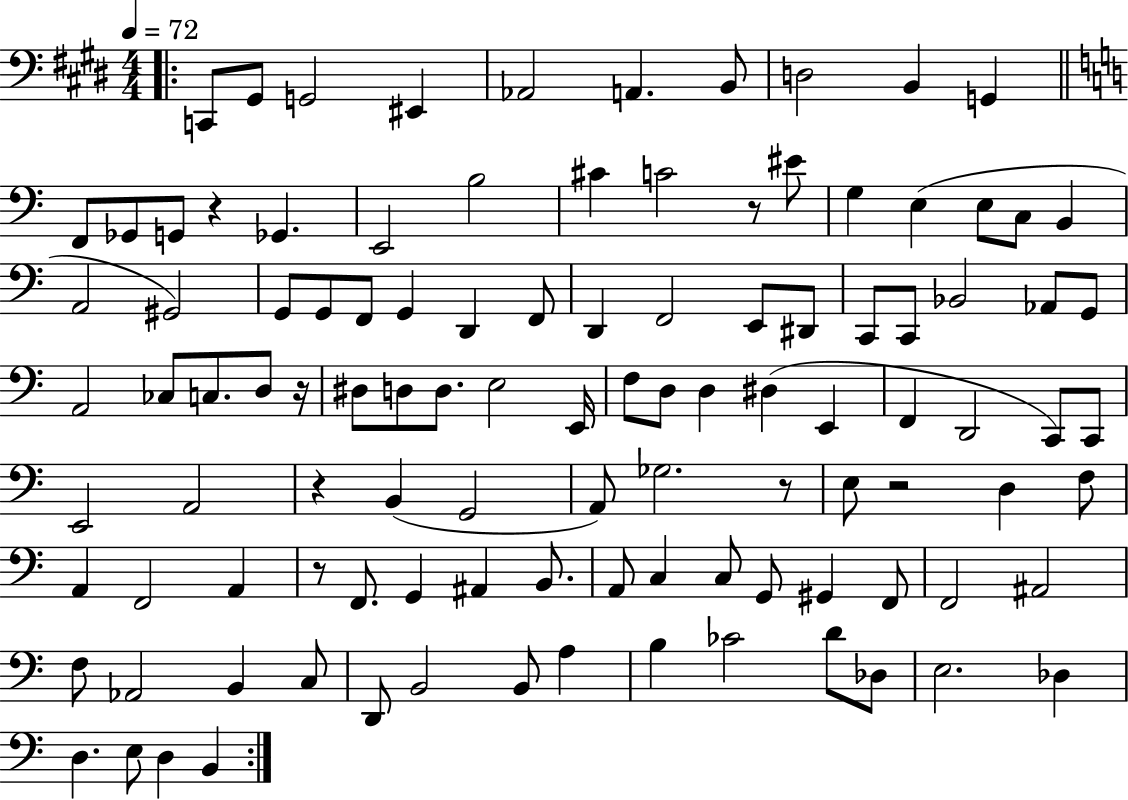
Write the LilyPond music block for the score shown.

{
  \clef bass
  \numericTimeSignature
  \time 4/4
  \key e \major
  \tempo 4 = 72
  \repeat volta 2 { \bar ".|:" c,8 gis,8 g,2 eis,4 | aes,2 a,4. b,8 | d2 b,4 g,4 | \bar "||" \break \key a \minor f,8 ges,8 g,8 r4 ges,4. | e,2 b2 | cis'4 c'2 r8 eis'8 | g4 e4( e8 c8 b,4 | \break a,2 gis,2) | g,8 g,8 f,8 g,4 d,4 f,8 | d,4 f,2 e,8 dis,8 | c,8 c,8 bes,2 aes,8 g,8 | \break a,2 ces8 c8. d8 r16 | dis8 d8 d8. e2 e,16 | f8 d8 d4 dis4( e,4 | f,4 d,2 c,8) c,8 | \break e,2 a,2 | r4 b,4( g,2 | a,8) ges2. r8 | e8 r2 d4 f8 | \break a,4 f,2 a,4 | r8 f,8. g,4 ais,4 b,8. | a,8 c4 c8 g,8 gis,4 f,8 | f,2 ais,2 | \break f8 aes,2 b,4 c8 | d,8 b,2 b,8 a4 | b4 ces'2 d'8 des8 | e2. des4 | \break d4. e8 d4 b,4 | }
}